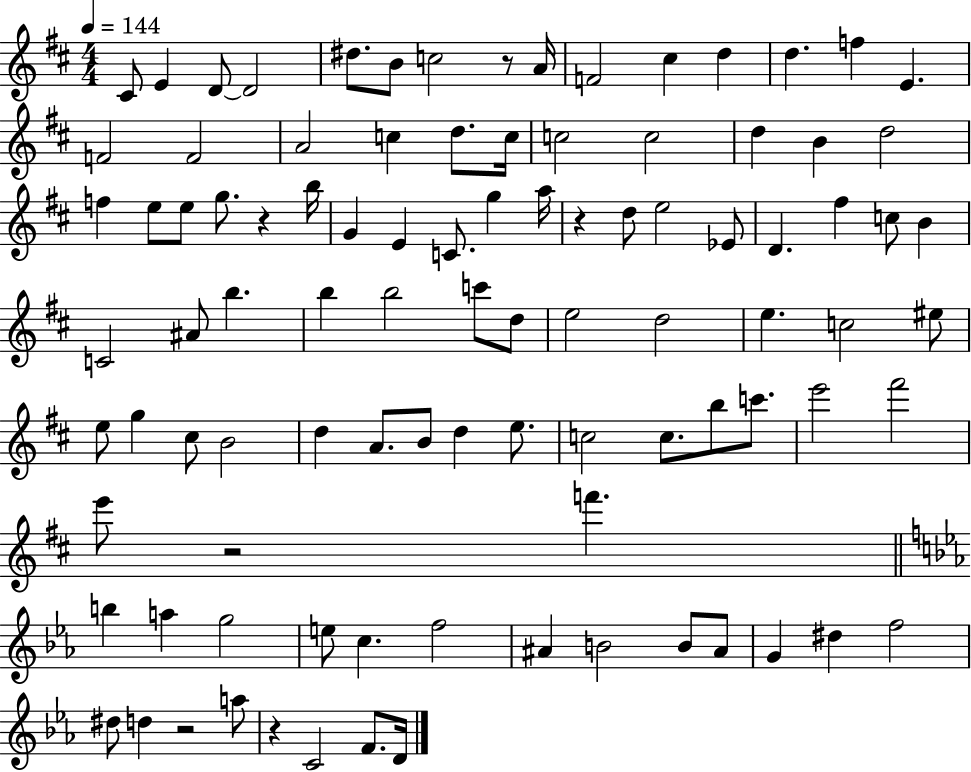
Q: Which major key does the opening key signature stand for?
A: D major